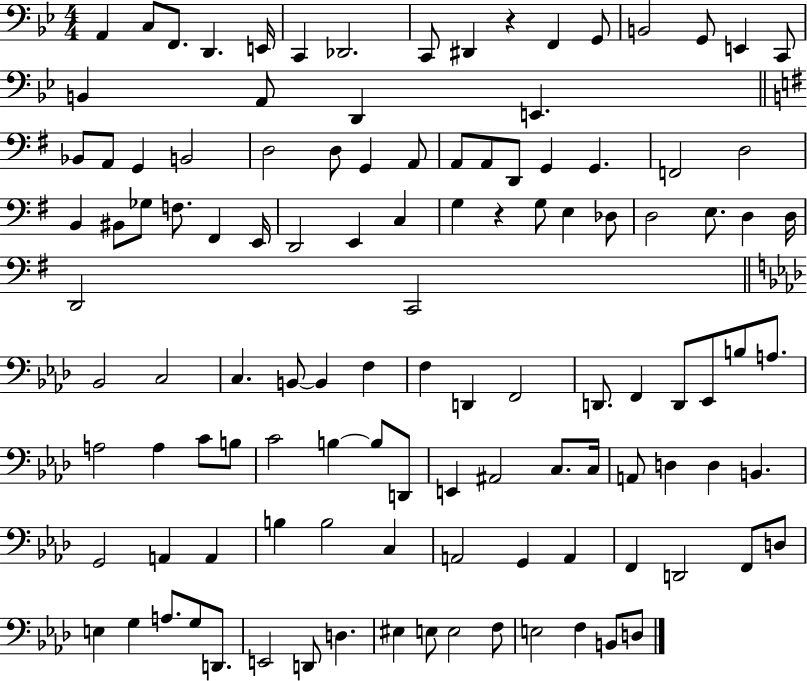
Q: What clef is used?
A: bass